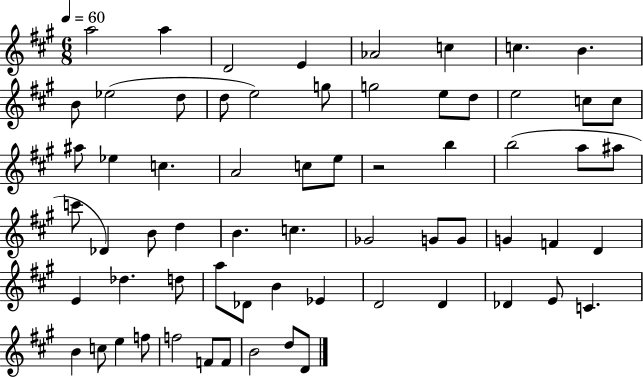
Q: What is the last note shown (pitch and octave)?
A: D4